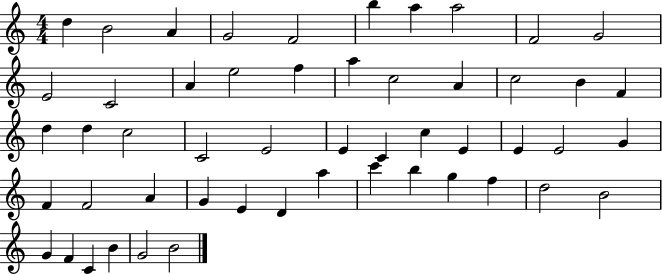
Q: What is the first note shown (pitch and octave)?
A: D5